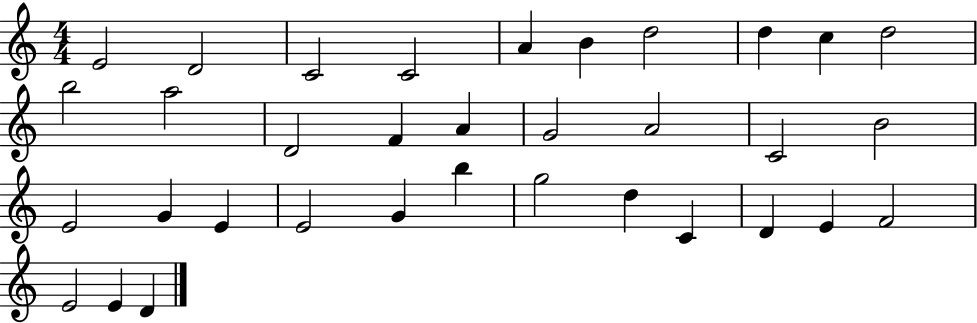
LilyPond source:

{
  \clef treble
  \numericTimeSignature
  \time 4/4
  \key c \major
  e'2 d'2 | c'2 c'2 | a'4 b'4 d''2 | d''4 c''4 d''2 | \break b''2 a''2 | d'2 f'4 a'4 | g'2 a'2 | c'2 b'2 | \break e'2 g'4 e'4 | e'2 g'4 b''4 | g''2 d''4 c'4 | d'4 e'4 f'2 | \break e'2 e'4 d'4 | \bar "|."
}